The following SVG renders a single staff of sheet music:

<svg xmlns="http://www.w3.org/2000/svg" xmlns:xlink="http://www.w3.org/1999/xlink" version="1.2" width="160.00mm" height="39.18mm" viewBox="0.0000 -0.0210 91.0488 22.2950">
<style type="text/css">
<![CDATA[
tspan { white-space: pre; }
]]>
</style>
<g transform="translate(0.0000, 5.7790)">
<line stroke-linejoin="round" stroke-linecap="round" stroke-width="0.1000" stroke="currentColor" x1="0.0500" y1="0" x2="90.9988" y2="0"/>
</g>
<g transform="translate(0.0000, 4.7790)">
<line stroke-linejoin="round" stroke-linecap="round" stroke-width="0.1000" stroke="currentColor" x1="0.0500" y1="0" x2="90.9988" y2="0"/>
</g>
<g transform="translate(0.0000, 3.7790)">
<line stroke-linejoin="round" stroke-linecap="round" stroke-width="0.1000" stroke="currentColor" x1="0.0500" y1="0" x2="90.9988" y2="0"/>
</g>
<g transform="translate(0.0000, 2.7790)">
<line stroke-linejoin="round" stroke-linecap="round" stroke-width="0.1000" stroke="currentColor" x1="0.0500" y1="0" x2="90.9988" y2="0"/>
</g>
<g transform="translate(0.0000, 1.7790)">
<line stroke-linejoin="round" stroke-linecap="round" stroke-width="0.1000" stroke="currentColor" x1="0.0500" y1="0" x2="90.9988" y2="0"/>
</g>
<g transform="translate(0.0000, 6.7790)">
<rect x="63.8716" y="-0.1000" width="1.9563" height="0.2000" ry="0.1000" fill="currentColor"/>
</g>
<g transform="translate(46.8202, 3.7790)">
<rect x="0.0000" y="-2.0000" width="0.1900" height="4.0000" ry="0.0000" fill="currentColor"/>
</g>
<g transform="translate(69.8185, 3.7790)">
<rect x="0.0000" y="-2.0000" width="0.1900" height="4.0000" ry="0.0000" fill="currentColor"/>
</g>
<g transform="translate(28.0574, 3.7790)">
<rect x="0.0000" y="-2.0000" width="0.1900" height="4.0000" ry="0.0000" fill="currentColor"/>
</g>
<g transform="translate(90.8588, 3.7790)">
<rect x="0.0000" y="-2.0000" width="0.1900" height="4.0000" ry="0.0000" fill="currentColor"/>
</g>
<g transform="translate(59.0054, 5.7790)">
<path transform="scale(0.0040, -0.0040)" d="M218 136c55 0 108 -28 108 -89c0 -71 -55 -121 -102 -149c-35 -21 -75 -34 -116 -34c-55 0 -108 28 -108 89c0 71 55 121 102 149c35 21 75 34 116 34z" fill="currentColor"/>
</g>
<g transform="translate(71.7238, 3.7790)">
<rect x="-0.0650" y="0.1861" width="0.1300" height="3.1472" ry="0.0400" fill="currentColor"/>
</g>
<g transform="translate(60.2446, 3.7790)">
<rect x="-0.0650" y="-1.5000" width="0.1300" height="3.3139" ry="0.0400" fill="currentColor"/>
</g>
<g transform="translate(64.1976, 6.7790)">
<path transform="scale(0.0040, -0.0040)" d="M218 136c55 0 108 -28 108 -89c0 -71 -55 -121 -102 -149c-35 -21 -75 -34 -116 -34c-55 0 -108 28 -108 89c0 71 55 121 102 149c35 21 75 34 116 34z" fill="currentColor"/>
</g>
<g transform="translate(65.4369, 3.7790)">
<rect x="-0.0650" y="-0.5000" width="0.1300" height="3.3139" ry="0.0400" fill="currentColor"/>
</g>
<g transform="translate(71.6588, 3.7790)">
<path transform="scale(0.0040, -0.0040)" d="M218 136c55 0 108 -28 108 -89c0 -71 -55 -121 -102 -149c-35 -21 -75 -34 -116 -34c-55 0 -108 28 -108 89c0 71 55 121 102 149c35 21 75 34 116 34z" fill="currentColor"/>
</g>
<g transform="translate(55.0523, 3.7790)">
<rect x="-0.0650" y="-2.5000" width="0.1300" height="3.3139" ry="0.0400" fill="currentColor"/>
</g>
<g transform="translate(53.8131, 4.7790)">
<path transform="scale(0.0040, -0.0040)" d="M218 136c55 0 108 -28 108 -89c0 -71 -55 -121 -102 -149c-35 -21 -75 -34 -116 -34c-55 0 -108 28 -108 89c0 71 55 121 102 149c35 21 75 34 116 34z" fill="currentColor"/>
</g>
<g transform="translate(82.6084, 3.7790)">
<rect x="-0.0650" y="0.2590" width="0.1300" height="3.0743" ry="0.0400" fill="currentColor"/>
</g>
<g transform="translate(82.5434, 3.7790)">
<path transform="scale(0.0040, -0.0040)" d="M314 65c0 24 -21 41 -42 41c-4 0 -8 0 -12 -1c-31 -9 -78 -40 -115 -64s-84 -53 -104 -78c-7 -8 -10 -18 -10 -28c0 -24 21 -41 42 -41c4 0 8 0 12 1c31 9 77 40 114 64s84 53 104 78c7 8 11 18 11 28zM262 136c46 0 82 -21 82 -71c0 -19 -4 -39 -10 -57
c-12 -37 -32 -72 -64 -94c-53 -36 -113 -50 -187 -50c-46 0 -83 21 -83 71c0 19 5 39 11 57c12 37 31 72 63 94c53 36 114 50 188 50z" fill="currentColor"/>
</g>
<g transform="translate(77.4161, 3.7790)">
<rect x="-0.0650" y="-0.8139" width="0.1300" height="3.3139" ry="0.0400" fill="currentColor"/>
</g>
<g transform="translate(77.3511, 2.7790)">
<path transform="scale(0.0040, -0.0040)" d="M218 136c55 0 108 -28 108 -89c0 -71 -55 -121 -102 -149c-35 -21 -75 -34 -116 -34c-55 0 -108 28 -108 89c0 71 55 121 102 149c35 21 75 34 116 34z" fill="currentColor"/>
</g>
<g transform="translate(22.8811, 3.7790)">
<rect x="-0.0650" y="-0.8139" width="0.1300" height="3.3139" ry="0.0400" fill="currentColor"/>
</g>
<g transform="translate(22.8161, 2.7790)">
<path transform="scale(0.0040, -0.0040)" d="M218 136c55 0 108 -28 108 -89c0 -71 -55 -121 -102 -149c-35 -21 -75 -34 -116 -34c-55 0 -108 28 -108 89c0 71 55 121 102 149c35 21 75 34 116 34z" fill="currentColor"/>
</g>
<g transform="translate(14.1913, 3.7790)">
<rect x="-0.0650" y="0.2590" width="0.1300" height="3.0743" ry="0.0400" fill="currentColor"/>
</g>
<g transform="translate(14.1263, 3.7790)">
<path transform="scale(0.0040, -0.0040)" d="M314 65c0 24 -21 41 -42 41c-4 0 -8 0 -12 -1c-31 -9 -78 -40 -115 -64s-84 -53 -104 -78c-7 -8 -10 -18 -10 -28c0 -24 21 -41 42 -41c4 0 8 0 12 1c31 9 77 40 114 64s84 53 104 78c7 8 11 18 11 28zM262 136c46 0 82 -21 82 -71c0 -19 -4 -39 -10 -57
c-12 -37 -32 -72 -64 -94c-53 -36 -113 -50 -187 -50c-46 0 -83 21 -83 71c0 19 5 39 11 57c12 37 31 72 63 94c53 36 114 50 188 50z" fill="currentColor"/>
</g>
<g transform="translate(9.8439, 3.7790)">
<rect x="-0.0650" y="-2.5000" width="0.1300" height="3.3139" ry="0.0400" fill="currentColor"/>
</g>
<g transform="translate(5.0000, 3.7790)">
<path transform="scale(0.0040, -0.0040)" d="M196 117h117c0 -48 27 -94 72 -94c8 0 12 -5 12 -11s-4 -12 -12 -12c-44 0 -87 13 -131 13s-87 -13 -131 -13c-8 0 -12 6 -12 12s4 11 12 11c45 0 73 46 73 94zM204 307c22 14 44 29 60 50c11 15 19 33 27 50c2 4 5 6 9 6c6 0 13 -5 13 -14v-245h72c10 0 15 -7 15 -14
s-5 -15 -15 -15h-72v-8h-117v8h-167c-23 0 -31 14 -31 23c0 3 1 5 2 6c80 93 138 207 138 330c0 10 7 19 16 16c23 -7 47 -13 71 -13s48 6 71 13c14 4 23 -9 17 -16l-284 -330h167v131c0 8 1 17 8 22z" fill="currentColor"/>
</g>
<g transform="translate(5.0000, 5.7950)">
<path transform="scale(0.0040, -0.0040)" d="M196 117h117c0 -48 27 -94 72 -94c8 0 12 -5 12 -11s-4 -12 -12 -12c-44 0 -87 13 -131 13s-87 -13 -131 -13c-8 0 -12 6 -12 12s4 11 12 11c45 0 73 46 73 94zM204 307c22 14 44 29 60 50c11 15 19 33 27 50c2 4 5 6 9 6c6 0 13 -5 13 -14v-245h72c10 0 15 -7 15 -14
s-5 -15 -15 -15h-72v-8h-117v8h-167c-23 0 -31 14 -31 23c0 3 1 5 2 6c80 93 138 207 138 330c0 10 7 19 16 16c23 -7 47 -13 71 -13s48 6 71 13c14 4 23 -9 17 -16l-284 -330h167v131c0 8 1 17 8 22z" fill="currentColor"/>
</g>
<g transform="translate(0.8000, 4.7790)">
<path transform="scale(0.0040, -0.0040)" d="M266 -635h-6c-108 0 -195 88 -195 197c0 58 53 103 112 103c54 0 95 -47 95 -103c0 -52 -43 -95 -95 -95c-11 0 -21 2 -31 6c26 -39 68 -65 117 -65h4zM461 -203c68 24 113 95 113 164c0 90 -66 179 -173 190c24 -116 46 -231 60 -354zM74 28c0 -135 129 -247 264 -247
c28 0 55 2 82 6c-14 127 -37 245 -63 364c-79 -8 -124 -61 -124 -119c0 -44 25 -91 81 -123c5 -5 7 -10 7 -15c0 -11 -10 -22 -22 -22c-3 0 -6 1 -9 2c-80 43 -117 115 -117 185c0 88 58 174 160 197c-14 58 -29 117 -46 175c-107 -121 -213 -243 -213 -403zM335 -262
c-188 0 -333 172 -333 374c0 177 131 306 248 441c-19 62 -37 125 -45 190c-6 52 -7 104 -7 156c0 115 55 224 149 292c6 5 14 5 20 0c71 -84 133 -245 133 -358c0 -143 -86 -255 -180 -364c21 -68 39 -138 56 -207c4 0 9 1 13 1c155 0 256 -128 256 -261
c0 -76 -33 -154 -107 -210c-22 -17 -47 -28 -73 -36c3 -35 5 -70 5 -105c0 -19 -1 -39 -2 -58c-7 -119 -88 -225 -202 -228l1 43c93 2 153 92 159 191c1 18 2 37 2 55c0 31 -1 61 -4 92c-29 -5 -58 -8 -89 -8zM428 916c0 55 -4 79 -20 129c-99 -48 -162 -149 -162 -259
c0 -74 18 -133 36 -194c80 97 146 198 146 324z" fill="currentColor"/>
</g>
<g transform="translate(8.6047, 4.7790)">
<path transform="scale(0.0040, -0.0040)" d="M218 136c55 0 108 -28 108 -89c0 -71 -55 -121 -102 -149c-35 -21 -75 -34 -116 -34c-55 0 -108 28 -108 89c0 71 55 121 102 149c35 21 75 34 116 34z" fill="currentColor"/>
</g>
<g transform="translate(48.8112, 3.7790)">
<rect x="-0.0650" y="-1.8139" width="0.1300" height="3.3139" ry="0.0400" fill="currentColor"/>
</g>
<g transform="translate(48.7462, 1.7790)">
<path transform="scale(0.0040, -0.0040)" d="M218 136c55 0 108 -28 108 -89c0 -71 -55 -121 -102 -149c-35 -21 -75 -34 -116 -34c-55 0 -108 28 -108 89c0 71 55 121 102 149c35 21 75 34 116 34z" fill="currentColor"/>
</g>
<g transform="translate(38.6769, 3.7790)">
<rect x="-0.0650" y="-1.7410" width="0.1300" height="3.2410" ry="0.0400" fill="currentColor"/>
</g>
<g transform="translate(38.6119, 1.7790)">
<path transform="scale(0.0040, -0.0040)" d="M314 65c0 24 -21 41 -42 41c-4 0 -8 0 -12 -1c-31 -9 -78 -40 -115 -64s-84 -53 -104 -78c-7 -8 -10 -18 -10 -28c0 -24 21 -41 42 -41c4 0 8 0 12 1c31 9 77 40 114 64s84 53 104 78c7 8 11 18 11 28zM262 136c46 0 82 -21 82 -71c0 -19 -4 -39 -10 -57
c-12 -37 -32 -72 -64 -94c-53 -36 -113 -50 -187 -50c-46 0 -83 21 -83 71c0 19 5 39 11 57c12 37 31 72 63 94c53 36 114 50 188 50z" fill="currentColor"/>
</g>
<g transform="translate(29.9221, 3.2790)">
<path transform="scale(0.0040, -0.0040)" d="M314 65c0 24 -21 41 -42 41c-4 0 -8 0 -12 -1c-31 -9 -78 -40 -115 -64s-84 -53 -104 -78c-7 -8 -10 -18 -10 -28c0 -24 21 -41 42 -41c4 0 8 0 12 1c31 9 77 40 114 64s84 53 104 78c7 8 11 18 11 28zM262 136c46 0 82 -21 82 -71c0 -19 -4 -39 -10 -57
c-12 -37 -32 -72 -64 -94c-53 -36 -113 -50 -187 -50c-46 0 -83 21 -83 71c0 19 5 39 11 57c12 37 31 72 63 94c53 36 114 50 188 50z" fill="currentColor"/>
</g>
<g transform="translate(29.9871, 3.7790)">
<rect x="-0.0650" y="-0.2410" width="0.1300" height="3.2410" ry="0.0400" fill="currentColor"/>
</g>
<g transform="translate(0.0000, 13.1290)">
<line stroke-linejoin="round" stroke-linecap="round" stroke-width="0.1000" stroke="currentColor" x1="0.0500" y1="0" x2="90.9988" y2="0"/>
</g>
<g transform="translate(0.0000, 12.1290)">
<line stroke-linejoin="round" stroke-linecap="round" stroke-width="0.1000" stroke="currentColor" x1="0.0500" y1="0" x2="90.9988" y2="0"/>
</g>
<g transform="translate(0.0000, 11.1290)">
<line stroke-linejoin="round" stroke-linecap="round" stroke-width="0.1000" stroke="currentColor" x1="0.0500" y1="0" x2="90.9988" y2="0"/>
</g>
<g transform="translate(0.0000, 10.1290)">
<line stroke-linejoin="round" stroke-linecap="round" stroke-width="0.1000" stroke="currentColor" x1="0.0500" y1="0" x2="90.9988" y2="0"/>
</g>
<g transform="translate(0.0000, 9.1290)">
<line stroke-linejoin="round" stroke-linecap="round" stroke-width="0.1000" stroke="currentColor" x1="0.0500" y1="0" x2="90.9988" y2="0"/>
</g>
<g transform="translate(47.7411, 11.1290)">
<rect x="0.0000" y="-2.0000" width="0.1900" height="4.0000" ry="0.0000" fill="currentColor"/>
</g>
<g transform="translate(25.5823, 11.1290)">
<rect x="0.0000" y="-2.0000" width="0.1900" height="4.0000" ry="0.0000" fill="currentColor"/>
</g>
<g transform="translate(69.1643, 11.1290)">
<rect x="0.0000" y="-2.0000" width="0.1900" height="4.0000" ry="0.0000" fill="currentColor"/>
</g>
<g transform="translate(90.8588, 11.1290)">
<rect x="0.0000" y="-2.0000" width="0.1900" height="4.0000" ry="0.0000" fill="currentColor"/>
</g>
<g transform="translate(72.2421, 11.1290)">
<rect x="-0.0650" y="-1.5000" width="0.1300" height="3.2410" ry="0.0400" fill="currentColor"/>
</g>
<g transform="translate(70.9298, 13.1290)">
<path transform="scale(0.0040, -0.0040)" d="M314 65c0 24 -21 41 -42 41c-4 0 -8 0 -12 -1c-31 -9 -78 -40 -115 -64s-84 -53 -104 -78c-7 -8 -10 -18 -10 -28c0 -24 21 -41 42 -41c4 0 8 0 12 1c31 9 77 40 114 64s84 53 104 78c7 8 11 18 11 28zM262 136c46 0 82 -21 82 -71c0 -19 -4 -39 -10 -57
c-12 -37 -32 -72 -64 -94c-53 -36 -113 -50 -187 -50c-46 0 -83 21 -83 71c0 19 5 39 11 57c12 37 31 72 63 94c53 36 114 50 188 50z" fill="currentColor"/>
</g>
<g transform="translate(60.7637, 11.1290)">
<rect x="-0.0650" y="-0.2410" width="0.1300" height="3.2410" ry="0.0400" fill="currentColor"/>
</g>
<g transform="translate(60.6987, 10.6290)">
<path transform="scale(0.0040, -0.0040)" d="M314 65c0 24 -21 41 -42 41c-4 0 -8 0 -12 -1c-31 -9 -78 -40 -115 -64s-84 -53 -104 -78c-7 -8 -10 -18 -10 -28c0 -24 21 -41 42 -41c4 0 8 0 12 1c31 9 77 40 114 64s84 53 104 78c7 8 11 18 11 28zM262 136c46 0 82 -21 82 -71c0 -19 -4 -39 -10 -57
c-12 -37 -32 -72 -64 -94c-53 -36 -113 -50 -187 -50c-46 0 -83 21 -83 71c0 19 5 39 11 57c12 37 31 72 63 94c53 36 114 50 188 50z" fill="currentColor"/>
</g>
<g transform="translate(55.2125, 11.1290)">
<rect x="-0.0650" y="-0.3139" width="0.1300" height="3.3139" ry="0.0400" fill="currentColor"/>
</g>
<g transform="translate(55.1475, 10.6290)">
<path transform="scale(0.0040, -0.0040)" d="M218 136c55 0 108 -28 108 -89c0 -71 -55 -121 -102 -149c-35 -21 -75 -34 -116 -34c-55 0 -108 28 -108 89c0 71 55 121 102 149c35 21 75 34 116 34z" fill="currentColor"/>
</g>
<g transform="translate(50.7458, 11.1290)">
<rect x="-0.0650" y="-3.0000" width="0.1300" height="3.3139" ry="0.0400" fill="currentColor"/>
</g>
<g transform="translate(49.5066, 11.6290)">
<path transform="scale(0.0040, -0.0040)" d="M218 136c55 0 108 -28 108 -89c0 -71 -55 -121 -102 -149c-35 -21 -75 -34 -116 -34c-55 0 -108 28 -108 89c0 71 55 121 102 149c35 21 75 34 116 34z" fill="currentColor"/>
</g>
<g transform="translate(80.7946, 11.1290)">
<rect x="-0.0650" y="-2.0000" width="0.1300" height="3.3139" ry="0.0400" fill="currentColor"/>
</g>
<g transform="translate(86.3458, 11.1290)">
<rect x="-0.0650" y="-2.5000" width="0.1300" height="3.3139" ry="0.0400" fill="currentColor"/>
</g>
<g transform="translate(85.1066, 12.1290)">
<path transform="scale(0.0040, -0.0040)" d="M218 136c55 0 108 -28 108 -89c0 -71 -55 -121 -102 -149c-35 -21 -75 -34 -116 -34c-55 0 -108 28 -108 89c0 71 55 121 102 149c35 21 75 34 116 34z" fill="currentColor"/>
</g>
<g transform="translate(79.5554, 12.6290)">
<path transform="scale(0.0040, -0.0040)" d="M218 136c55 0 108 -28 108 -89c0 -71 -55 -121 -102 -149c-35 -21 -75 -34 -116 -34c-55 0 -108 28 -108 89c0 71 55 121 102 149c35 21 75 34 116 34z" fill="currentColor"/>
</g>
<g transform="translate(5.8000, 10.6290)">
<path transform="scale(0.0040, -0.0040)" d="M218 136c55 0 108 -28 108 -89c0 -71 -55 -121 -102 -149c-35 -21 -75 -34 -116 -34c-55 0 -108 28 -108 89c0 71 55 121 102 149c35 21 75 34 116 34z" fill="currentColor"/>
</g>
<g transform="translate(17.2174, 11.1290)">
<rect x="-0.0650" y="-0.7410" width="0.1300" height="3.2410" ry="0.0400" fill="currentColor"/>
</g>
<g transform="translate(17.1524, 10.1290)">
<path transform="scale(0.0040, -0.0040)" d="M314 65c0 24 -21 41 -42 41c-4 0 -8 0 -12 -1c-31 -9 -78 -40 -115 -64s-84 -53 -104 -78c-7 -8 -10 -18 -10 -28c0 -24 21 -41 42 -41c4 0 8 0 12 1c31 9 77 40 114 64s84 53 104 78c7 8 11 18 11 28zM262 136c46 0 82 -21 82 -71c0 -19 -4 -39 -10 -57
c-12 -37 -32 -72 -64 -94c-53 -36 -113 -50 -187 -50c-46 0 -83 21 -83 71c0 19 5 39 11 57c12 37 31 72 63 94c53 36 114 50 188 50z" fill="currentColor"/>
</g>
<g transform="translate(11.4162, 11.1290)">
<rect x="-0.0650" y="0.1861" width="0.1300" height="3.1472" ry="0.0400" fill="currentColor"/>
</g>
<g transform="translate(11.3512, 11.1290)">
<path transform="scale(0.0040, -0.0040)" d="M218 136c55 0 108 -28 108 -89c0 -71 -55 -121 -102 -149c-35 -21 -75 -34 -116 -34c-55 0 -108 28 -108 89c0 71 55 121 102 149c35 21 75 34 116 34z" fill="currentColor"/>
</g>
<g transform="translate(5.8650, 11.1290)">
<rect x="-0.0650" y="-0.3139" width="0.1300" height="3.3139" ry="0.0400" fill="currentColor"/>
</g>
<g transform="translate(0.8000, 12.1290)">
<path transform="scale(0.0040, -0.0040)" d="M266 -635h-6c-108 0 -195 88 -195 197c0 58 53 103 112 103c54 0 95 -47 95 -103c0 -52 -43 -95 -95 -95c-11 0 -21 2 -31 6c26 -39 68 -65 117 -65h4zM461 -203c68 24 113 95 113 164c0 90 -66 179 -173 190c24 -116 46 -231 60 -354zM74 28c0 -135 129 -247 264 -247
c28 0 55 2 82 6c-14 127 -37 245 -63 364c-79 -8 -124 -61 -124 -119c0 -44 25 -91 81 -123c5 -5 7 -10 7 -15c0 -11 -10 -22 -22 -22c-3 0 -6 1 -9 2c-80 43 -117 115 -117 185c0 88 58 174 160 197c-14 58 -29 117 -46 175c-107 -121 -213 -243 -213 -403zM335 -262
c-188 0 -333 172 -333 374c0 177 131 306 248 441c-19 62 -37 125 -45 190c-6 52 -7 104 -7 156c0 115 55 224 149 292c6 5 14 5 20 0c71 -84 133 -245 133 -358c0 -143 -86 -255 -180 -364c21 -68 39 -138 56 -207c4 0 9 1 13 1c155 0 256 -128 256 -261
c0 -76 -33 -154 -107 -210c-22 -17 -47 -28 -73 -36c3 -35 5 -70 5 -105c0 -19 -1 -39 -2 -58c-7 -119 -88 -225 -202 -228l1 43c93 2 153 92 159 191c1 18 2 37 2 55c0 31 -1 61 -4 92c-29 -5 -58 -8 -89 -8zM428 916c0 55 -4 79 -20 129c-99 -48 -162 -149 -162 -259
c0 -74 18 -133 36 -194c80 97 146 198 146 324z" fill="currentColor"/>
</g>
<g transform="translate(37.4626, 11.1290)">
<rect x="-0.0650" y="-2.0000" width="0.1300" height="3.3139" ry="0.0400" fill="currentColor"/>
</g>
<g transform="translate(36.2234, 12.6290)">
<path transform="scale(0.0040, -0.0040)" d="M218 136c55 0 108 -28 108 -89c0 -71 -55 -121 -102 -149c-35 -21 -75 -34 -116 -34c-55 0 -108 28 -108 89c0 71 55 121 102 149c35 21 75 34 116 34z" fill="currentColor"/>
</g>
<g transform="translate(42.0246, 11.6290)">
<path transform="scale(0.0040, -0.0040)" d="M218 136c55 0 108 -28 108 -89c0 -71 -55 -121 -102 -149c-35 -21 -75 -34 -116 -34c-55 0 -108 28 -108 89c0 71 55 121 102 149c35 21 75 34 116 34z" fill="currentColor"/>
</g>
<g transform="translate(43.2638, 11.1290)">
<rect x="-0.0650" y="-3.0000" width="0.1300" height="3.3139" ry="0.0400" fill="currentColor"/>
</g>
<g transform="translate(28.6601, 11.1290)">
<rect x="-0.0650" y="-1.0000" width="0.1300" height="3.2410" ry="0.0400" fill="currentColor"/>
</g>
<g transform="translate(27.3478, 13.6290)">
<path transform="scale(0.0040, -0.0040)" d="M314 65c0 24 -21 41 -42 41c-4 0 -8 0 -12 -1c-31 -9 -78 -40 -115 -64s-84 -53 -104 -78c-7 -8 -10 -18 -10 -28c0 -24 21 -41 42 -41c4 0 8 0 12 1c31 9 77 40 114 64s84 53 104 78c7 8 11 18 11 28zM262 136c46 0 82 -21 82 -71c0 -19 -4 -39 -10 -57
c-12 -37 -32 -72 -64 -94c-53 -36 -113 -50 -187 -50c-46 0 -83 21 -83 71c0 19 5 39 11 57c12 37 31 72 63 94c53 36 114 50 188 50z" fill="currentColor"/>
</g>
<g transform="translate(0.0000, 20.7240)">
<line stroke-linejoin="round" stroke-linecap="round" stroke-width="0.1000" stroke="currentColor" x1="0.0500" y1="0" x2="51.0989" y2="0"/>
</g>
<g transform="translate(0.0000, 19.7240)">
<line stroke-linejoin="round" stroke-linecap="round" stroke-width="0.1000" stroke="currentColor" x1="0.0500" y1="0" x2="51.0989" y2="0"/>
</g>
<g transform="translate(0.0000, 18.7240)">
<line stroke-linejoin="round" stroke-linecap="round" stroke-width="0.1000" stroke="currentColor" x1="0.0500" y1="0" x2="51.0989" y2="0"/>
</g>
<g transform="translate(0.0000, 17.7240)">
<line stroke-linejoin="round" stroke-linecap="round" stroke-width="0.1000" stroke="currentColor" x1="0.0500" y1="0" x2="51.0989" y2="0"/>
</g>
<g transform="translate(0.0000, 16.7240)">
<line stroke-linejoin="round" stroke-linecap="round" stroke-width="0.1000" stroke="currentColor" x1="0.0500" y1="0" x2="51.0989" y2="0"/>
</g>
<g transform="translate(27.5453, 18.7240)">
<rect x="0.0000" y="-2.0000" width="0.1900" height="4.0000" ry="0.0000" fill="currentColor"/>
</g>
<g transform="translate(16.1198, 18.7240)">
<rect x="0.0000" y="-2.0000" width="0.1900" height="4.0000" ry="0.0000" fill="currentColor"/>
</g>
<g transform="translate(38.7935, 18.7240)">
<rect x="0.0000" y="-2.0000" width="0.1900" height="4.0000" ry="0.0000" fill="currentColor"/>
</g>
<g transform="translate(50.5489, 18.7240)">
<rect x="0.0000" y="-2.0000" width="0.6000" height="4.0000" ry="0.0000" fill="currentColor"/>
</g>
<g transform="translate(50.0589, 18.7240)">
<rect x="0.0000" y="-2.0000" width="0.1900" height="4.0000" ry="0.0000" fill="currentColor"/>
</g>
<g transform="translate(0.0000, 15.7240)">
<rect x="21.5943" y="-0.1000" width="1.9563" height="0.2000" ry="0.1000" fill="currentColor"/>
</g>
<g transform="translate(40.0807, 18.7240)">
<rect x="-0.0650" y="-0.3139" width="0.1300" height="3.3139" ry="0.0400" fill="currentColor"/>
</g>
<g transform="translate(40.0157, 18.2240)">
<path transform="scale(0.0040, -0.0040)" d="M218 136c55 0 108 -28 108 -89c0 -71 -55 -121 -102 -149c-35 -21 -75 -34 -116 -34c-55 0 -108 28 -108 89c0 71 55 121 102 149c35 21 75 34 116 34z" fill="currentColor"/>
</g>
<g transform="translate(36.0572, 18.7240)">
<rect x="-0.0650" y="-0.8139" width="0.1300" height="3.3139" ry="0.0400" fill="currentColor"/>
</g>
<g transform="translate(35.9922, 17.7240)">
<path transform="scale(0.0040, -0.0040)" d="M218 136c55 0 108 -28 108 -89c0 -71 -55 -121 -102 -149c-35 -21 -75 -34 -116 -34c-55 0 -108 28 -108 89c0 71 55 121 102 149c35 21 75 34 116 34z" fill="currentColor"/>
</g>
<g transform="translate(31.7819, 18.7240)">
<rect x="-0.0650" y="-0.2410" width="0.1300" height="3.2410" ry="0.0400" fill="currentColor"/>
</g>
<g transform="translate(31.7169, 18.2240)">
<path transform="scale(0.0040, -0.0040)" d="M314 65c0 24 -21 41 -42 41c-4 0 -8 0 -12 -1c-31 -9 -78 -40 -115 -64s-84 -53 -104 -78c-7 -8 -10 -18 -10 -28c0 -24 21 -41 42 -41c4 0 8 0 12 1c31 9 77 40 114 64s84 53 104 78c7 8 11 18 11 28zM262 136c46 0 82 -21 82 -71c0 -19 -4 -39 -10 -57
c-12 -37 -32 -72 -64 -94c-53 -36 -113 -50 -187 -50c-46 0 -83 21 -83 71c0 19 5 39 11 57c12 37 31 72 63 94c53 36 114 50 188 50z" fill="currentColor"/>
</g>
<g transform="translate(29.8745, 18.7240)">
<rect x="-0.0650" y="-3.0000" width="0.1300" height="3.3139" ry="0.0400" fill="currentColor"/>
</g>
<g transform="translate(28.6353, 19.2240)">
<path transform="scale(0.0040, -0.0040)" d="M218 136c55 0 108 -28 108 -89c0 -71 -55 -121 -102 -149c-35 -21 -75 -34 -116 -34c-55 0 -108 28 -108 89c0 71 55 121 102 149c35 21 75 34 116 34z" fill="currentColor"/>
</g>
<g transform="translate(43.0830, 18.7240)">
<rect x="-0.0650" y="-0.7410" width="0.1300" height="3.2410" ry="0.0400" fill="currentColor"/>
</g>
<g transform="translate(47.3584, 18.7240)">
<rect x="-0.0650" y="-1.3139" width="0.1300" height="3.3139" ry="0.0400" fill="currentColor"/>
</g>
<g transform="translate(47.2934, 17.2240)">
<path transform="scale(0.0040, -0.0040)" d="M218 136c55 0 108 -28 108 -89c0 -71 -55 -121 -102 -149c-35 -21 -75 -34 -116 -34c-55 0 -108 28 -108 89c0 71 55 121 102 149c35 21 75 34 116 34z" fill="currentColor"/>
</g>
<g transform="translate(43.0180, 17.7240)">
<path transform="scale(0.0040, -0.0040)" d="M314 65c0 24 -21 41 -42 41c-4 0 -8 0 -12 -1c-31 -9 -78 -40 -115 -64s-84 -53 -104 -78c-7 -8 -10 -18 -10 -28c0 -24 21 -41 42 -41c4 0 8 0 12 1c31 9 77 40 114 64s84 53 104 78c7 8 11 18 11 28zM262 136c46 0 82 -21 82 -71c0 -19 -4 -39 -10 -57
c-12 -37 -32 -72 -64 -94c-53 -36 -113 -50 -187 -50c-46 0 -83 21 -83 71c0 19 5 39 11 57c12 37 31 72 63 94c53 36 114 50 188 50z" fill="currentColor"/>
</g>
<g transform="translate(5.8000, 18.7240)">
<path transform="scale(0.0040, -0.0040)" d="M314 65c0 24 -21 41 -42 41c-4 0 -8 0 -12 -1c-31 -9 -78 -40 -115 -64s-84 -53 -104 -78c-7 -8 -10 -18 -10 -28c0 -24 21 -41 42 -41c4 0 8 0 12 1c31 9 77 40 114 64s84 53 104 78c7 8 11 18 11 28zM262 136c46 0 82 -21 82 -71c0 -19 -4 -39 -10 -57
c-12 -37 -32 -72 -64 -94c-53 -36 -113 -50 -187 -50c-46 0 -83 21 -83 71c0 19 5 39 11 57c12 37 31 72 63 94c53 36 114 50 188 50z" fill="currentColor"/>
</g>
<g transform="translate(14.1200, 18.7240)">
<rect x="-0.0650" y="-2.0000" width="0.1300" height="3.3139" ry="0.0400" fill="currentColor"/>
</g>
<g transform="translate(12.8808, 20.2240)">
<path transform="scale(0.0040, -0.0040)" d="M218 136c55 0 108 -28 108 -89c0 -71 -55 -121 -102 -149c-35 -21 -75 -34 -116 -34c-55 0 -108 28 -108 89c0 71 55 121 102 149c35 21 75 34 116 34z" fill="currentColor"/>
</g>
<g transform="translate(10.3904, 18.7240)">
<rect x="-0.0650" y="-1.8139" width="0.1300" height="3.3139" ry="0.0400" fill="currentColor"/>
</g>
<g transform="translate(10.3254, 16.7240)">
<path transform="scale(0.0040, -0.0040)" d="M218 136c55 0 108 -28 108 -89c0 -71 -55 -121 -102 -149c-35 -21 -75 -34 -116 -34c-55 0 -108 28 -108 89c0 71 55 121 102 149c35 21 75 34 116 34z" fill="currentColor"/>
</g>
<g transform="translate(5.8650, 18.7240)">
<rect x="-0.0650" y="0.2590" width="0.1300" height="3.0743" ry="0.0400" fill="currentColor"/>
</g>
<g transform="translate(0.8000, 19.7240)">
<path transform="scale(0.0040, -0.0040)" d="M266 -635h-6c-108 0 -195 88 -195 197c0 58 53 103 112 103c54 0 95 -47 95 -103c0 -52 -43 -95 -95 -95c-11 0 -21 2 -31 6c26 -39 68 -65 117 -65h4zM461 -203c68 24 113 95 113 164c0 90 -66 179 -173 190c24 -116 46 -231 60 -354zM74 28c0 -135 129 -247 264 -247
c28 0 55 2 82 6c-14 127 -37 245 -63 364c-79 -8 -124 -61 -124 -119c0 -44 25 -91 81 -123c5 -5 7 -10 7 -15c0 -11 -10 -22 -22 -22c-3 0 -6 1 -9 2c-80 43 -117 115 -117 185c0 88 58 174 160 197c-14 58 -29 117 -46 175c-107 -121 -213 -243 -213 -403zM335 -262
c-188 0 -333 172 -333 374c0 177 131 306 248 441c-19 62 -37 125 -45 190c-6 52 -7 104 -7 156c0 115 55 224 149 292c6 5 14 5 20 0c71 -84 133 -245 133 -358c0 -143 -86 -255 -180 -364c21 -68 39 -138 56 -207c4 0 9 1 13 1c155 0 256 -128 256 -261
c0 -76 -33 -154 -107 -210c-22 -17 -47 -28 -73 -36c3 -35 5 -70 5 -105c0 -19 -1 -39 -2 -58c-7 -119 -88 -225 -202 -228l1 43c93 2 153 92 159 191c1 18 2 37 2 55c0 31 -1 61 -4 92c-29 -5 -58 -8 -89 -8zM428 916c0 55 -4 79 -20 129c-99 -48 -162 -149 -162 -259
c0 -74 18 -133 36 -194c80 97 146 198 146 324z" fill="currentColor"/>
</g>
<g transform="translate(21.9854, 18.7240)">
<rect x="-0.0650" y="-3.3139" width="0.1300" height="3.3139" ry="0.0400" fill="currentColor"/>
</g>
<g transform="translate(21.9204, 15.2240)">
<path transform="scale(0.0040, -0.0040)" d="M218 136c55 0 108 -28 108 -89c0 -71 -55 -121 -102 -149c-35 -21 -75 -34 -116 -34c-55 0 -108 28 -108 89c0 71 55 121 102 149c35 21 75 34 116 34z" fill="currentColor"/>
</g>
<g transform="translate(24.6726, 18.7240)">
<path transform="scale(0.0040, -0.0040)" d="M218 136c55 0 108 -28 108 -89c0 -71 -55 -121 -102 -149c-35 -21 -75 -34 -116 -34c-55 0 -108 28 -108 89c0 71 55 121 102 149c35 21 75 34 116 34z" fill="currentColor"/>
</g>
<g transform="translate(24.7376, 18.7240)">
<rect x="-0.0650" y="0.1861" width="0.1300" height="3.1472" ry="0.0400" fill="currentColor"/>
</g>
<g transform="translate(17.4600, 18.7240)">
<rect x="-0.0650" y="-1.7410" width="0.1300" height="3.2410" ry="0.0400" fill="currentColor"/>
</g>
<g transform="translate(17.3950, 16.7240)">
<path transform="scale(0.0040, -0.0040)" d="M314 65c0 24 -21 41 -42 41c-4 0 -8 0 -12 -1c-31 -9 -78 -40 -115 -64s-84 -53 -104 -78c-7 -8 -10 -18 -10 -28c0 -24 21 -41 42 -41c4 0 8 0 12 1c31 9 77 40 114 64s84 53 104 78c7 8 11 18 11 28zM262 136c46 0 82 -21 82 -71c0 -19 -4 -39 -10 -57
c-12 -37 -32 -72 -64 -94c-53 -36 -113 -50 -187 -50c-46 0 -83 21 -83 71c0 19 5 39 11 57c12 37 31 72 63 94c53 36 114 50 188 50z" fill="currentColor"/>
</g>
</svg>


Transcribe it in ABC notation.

X:1
T:
M:4/4
L:1/8
K:C
G2 B4 d2 | c4 f4 | f2 G2 E2 C2 | B2 d2 B4 |
c2 B2 d4 | D4 F2 A2 | A2 c2 c4 | E4 F2 G2 |
B4 f2 F2 | f4 b2 B2 | A2 c4 d2 | c2 d4 e2 |]